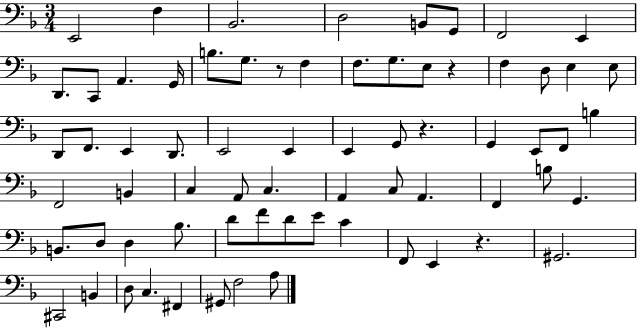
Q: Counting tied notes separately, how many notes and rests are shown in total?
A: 69